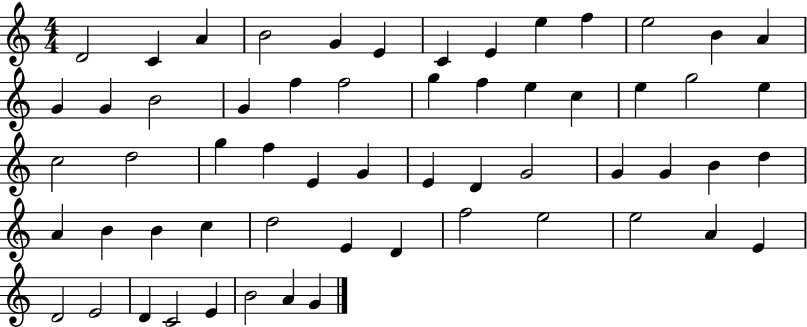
{
  \clef treble
  \numericTimeSignature
  \time 4/4
  \key c \major
  d'2 c'4 a'4 | b'2 g'4 e'4 | c'4 e'4 e''4 f''4 | e''2 b'4 a'4 | \break g'4 g'4 b'2 | g'4 f''4 f''2 | g''4 f''4 e''4 c''4 | e''4 g''2 e''4 | \break c''2 d''2 | g''4 f''4 e'4 g'4 | e'4 d'4 g'2 | g'4 g'4 b'4 d''4 | \break a'4 b'4 b'4 c''4 | d''2 e'4 d'4 | f''2 e''2 | e''2 a'4 e'4 | \break d'2 e'2 | d'4 c'2 e'4 | b'2 a'4 g'4 | \bar "|."
}